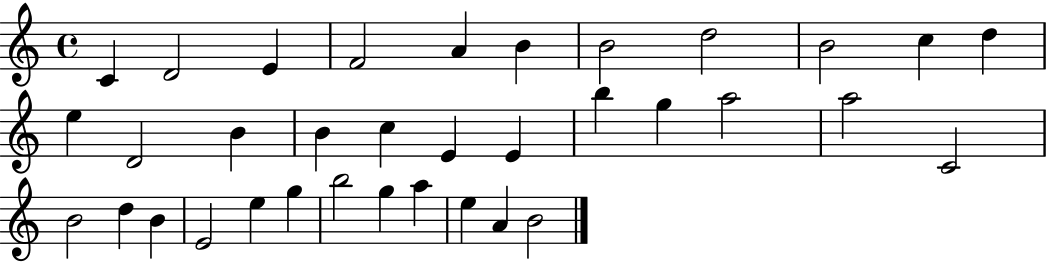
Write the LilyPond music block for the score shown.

{
  \clef treble
  \time 4/4
  \defaultTimeSignature
  \key c \major
  c'4 d'2 e'4 | f'2 a'4 b'4 | b'2 d''2 | b'2 c''4 d''4 | \break e''4 d'2 b'4 | b'4 c''4 e'4 e'4 | b''4 g''4 a''2 | a''2 c'2 | \break b'2 d''4 b'4 | e'2 e''4 g''4 | b''2 g''4 a''4 | e''4 a'4 b'2 | \break \bar "|."
}